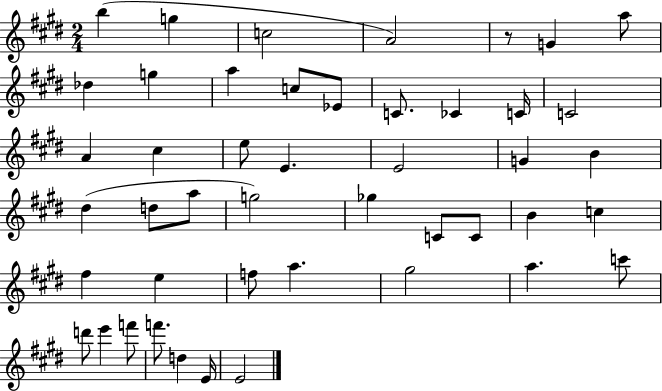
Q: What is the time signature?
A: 2/4